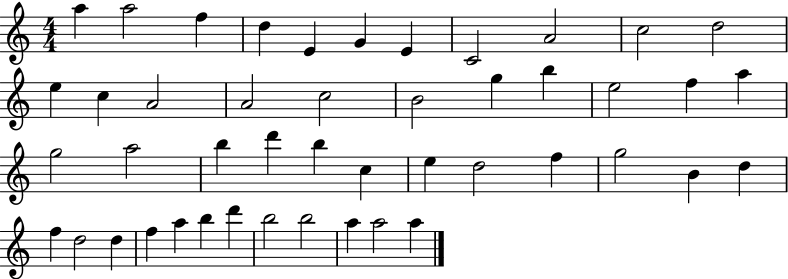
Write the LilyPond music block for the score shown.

{
  \clef treble
  \numericTimeSignature
  \time 4/4
  \key c \major
  a''4 a''2 f''4 | d''4 e'4 g'4 e'4 | c'2 a'2 | c''2 d''2 | \break e''4 c''4 a'2 | a'2 c''2 | b'2 g''4 b''4 | e''2 f''4 a''4 | \break g''2 a''2 | b''4 d'''4 b''4 c''4 | e''4 d''2 f''4 | g''2 b'4 d''4 | \break f''4 d''2 d''4 | f''4 a''4 b''4 d'''4 | b''2 b''2 | a''4 a''2 a''4 | \break \bar "|."
}